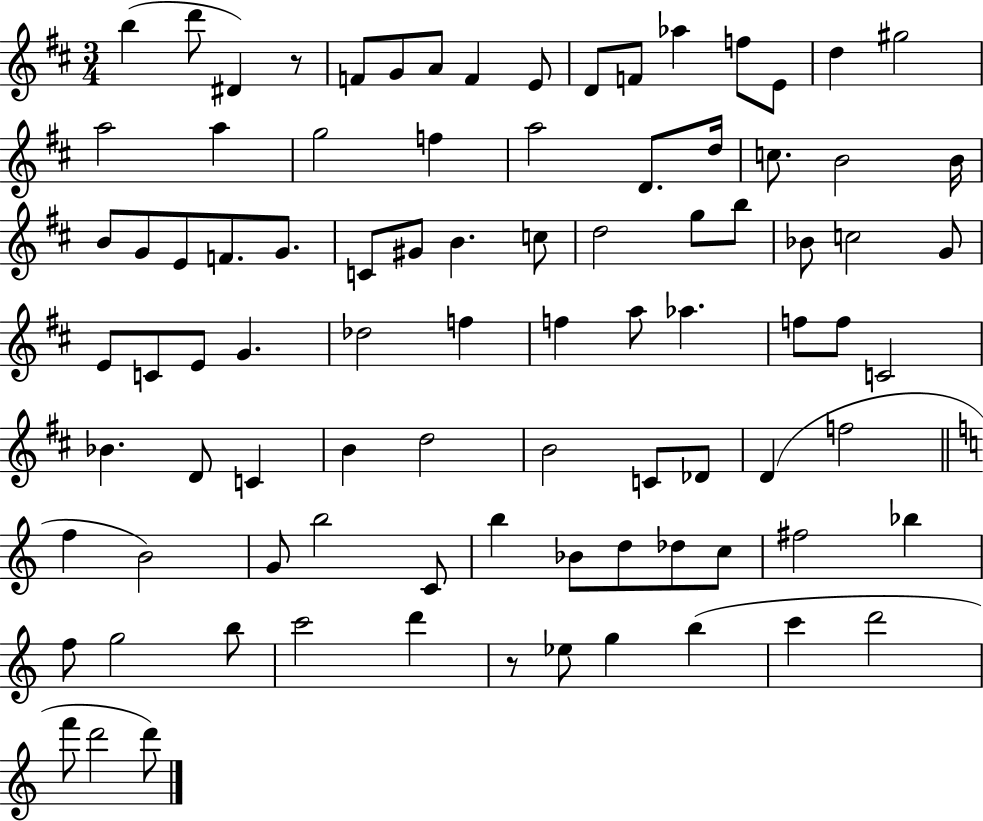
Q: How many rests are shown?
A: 2